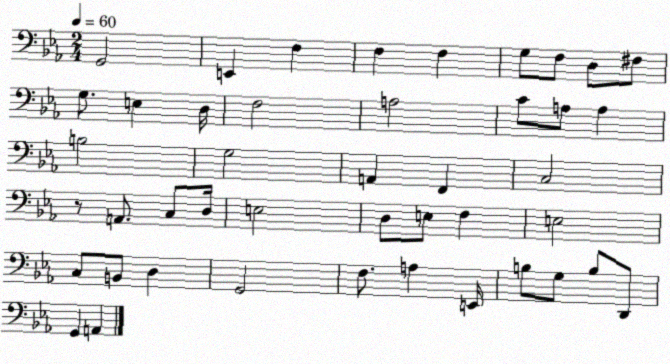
X:1
T:
M:2/4
L:1/8
Q:1/4=60
K:Eb clef=bass
G,,4 | =E,,2 F,2 | F,2 F,2 | G, F, D, ^F, |
G,3/2 =E,2 D,/2 | F,4 | =A,4 | C =A, =A,2 |
=B,4 | G,4 | =A,,2 F,,2 | C,4 |
z =A,,3/2 C, D,/2 | =E,4 | D, =E, F,2 | =E,4 |
C, =B,, D,2 | G,,4 | F,3/2 =A,2 =E,,/2 | =B, G, =B, D,, |
G,,2 =A,,2 |]